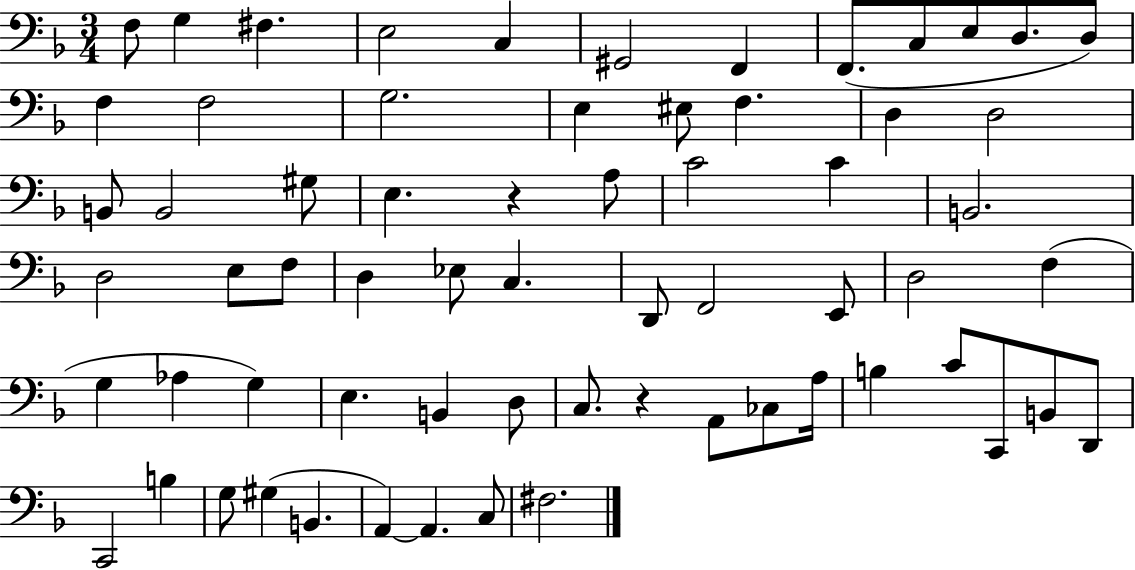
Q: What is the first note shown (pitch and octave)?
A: F3